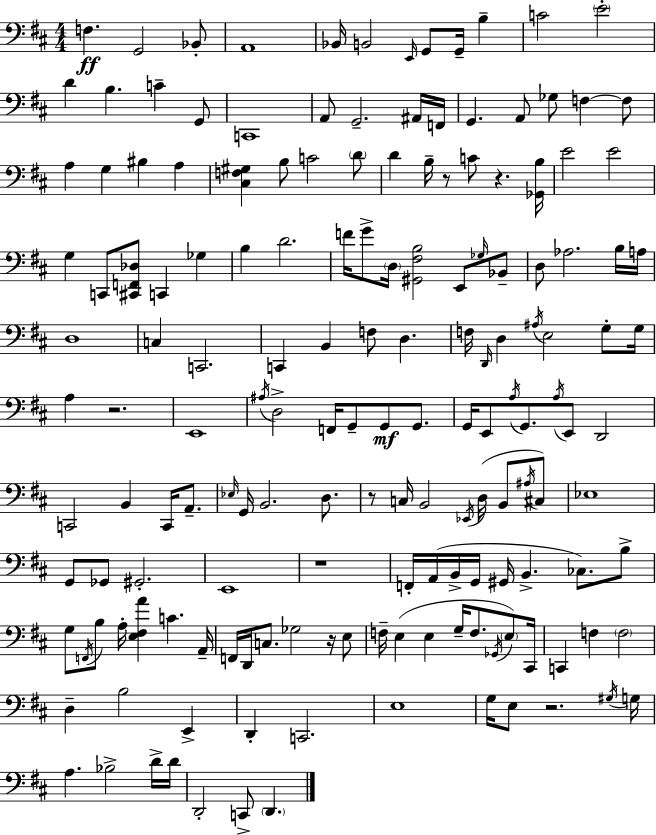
{
  \clef bass
  \numericTimeSignature
  \time 4/4
  \key d \major
  f4.\ff g,2 bes,8-. | a,1 | bes,16 b,2 \grace { e,16 } g,8 g,16-- b4-- | c'2 \parenthesize e'2-. | \break d'4 b4. c'4-- g,8 | c,1 | a,8 g,2.-- ais,16 f,16 | g,4. a,8 ges8 f4~ f8 | \break a4 g4 bis4 a4 | <cis f gis>4 b8 c'2 \parenthesize d'8 | d'4 b16-- r8 c'8 r4. <ges, b>16 | e'2 e'2 | \break g4 c,8 <cis, f, des>8 c,4 ges4 | b4 d'2. | f'16 g'8-> \parenthesize d16 <gis, fis b>2 e,8 \grace { ges16 } bes,8-- | d8 aes2. b16 a16 | \break d1 | c4 c,2. | c,4 b,4 f8 d4. | f16 \grace { d,16 } d4 \acciaccatura { ais16 } e2 g8-. g16 | \break a4 r2. | e,1 | \acciaccatura { ais16 } d2-> f,16 g,8-- g,8\mf g,8. | g,16 e,8 \acciaccatura { a16 } g,8. \acciaccatura { a16 } e,8 d,2 | \break c,2 b,4 c,16 a,8.-- | \grace { ees16 } g,16 b,2. d8. | r8 c16 b,2 \acciaccatura { ees,16 } d16( b,8 \acciaccatura { ais16 } cis8) | ees1 | \break g,8 ges,8 gis,2.-. | e,1 | r1 | f,16-. a,16( b,16-> g,16 gis,16 b,4.-> ces8.) b8-> | \break g8 \acciaccatura { f,16 } b8 a16-. <e fis a'>4 c'4. a,16-- | f,16 d,16 c8. ges2 r16 e8 | f16-- e4( e4 g16-- f8. \acciaccatura { ges,16 } \parenthesize e8) cis,16 | c,4 f4 \parenthesize f2 | \break d4-- b2 e,4-> | d,4-. c,2. | e1 | g16 e8 r2. \acciaccatura { gis16 } g16 | \break a4. bes2-> d'16-> d'16 | d,2-. c,8-> \parenthesize d,4. | \bar "|."
}